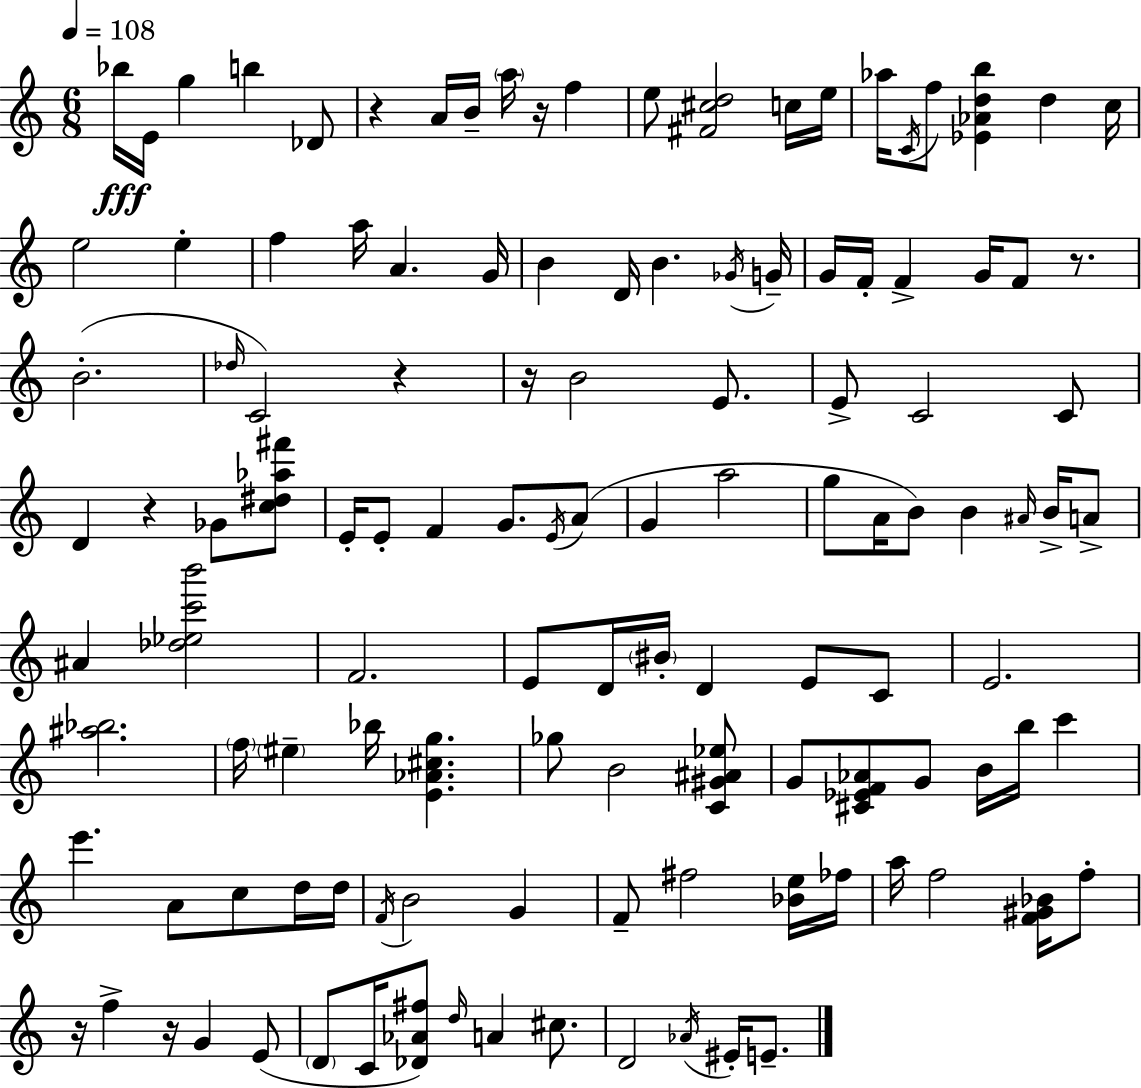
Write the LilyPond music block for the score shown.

{
  \clef treble
  \numericTimeSignature
  \time 6/8
  \key a \minor
  \tempo 4 = 108
  bes''16\fff e'16 g''4 b''4 des'8 | r4 a'16 b'16-- \parenthesize a''16 r16 f''4 | e''8 <fis' cis'' d''>2 c''16 e''16 | aes''16 \acciaccatura { c'16 } f''8 <ees' aes' d'' b''>4 d''4 c''16 | \break e''2 e''4-. | f''4 a''16 a'4. g'16 | b'4 d'16 b'4. \acciaccatura { ges'16 } g'16-- | g'16 f'16-. f'4-> g'16 f'8 r8. | \break b'2.-.( | \grace { des''16 } c'2) r4 | r16 b'2 e'8. | e'8-> c'2 c'8 | \break d'4 r4 ges'8 <c'' dis'' aes'' fis'''>8 | e'16-. e'8-. f'4 g'8. \acciaccatura { e'16 } a'8( | g'4 a''2 | g''8 a'16 b'8) b'4 \grace { ais'16 } b'16-> a'8-> | \break ais'4 <des'' ees'' c''' b'''>2 | f'2. | e'8 d'16 \parenthesize bis'16-. d'4 e'8 c'8 | e'2. | \break <ais'' bes''>2. | \parenthesize f''16 \parenthesize eis''4-- bes''16 <e' aes' cis'' g''>4. | ges''8 b'2 <c' gis' ais' ees''>8 | g'8 <cis' ees' f' aes'>8 g'8 b'16 b''16 c'''4 | \break e'''4. a'8 c''8 d''16 d''16 | \acciaccatura { f'16 } b'2 g'4 | f'8-- fis''2 <bes' e''>16 fes''16 | a''16 f''2 <f' gis' bes'>16 f''8-. | \break r16 f''4-> r16 g'4 e'8( | \parenthesize d'8 c'16 <des' aes' fis''>8) \grace { d''16 } a'4 cis''8. | d'2 \acciaccatura { aes'16 } eis'16-. e'8.-- | \bar "|."
}